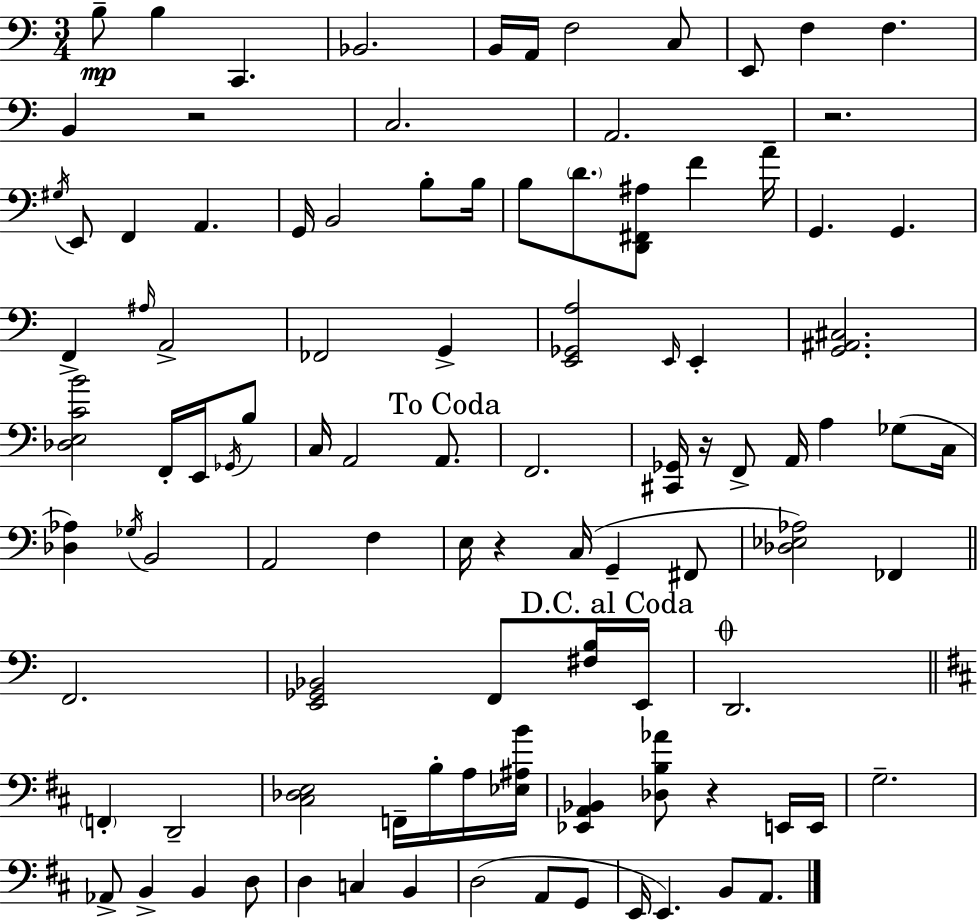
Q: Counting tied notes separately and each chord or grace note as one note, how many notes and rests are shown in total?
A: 101